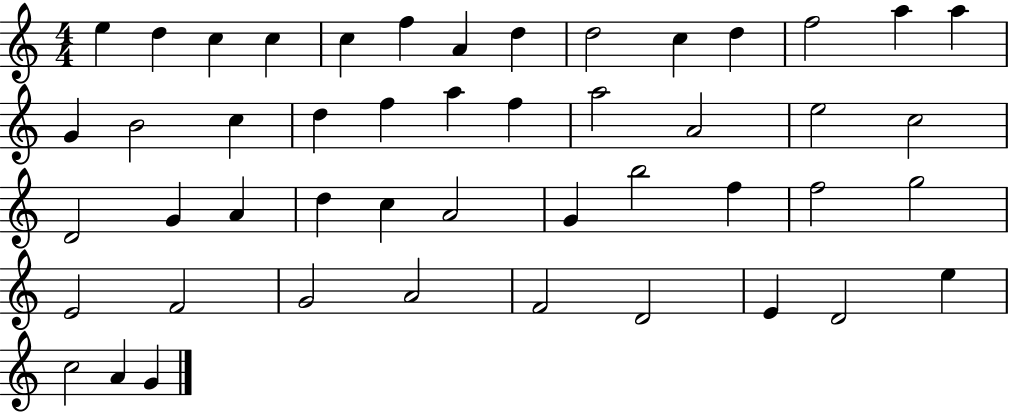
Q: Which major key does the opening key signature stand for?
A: C major